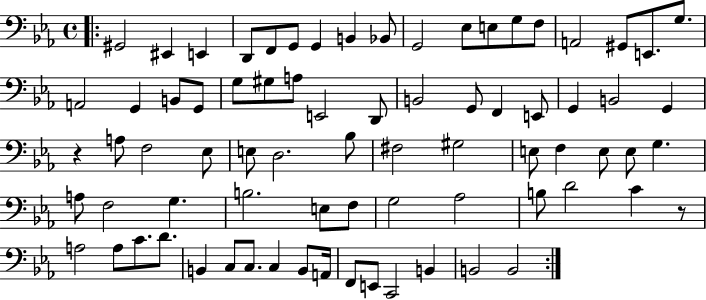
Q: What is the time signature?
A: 4/4